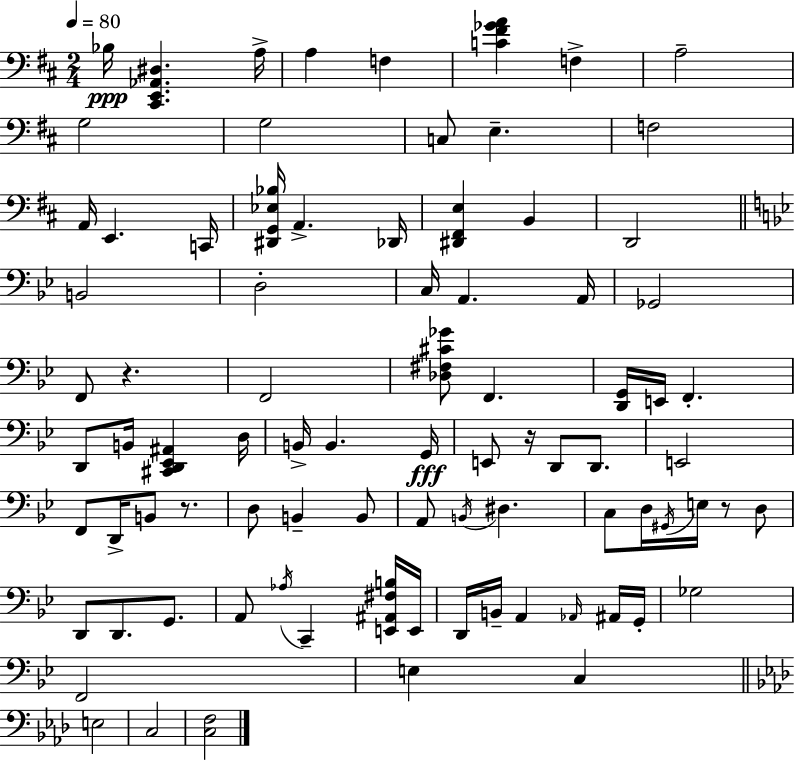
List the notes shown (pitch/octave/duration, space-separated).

Bb3/s [C#2,E2,Ab2,D#3]/q. A3/s A3/q F3/q [C4,F#4,Gb4,A4]/q F3/q A3/h G3/h G3/h C3/e E3/q. F3/h A2/s E2/q. C2/s [D#2,G2,Eb3,Bb3]/s A2/q. Db2/s [D#2,F#2,E3]/q B2/q D2/h B2/h D3/h C3/s A2/q. A2/s Gb2/h F2/e R/q. F2/h [Db3,F#3,C#4,Gb4]/e F2/q. [D2,G2]/s E2/s F2/q. D2/e B2/s [C#2,D2,Eb2,A#2]/q D3/s B2/s B2/q. G2/s E2/e R/s D2/e D2/e. E2/h F2/e D2/s B2/e R/e. D3/e B2/q B2/e A2/e {B2/s} D#3/q. C3/e D3/s {G#2/s} E3/s R/e D3/e D2/e D2/e. G2/e. A2/e {Ab3/s} C2/q [E2,A#2,F#3,B3]/s E2/s D2/s B2/s A2/q {Ab2/s} A#2/s G2/s Gb3/h F2/h E3/q C3/q E3/h C3/h [C3,F3]/h